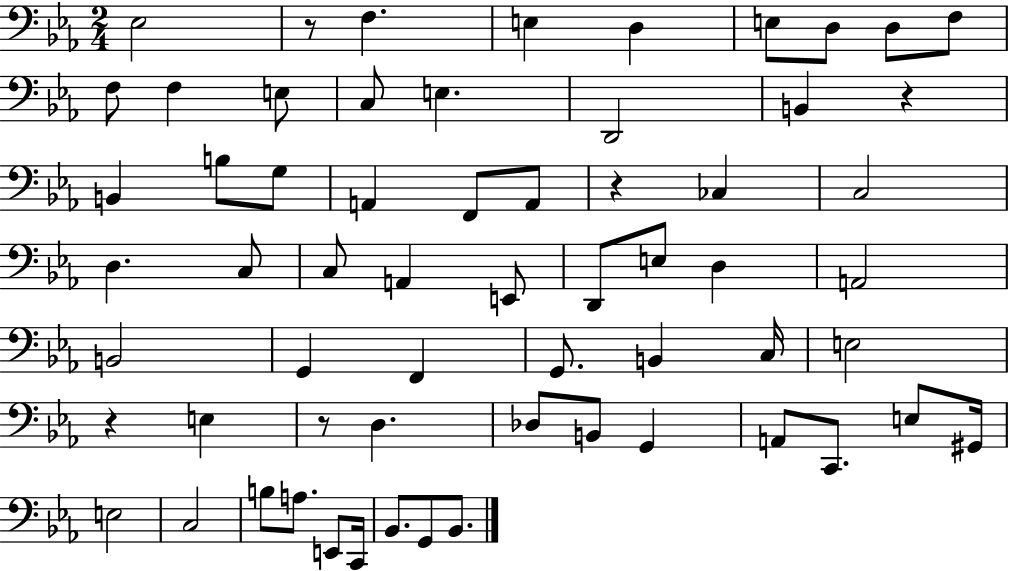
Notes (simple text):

Eb3/h R/e F3/q. E3/q D3/q E3/e D3/e D3/e F3/e F3/e F3/q E3/e C3/e E3/q. D2/h B2/q R/q B2/q B3/e G3/e A2/q F2/e A2/e R/q Cb3/q C3/h D3/q. C3/e C3/e A2/q E2/e D2/e E3/e D3/q A2/h B2/h G2/q F2/q G2/e. B2/q C3/s E3/h R/q E3/q R/e D3/q. Db3/e B2/e G2/q A2/e C2/e. E3/e G#2/s E3/h C3/h B3/e A3/e. E2/e C2/s Bb2/e. G2/e Bb2/e.